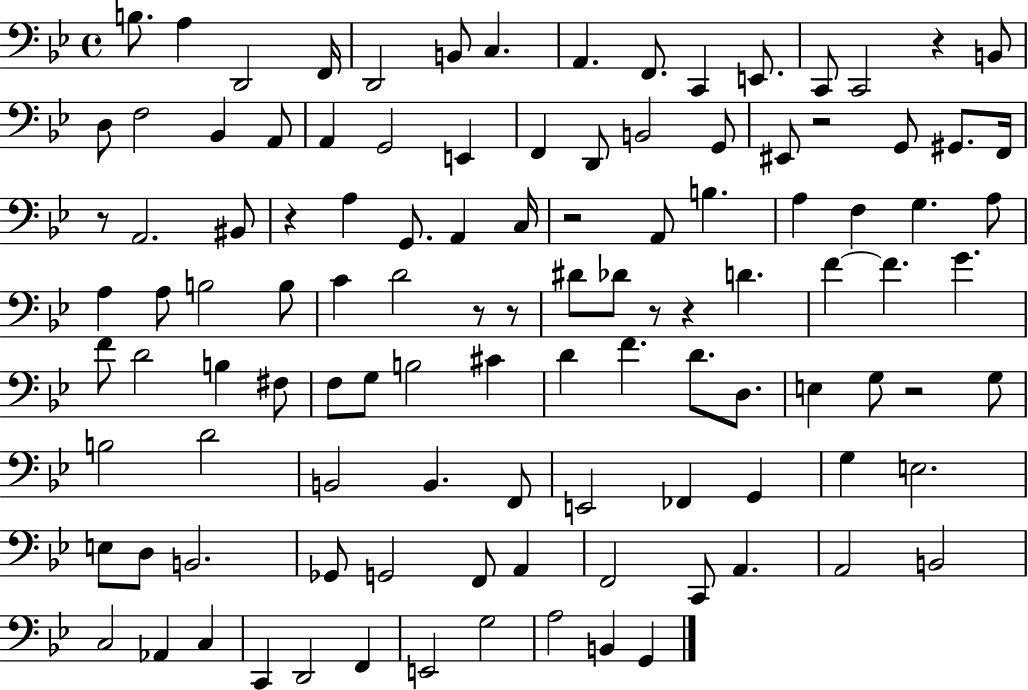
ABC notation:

X:1
T:
M:C
L:1/8
K:Bb clef=bass
=B,3/2 A,2 D,,4 F,,/2 | D,,4 =B,, C,3 | A,,3 F,,3/2 C,,2 =E,,3/2 | C,, C,,4 z2 =B,, |
D, F,4 B,,2 A,, | A,,2 G,,4 =E,,2 | F,,2 D,, =B,,4 G,, | ^E,, z4 G,, ^G,,3/2 F,,/2 |
z A,,6 ^B,, | z2 A,2 G,,3/2 A,,2 C,/2 | z4 A,, =B,3 | A,2 F,2 G,3 A, |
A,2 A, =B,4 =B, | C2 D4 z z | ^D _D z z2 =D3 | F2- F3 G3 |
F D4 =B,2 ^F, | F, G, =B,4 ^C2 | D2 F3 D3/2 D,3/2 | =E,2 G, z4 G, |
=B,4 D4 | =B,,4 =B,,3 F,, | =E,,4 _F,,2 G,,2 | G,2 =E,6 |
=E, D, =B,,6 | _G,, =G,,4 F,, A,,2 | F,,4 C,, A,,3 | A,,4 =B,,4 |
C,4 _A,,2 C,2 | C,,2 D,,4 F,,2 | =E,,4 G,4 | A,4 =B,,2 G,,2 |]